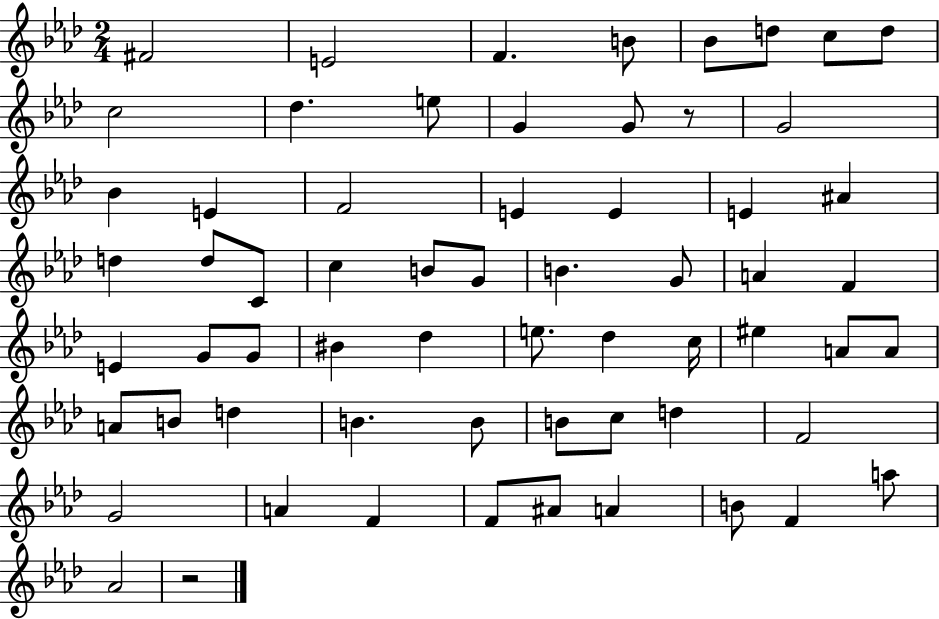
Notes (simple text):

F#4/h E4/h F4/q. B4/e Bb4/e D5/e C5/e D5/e C5/h Db5/q. E5/e G4/q G4/e R/e G4/h Bb4/q E4/q F4/h E4/q E4/q E4/q A#4/q D5/q D5/e C4/e C5/q B4/e G4/e B4/q. G4/e A4/q F4/q E4/q G4/e G4/e B#4/q Db5/q E5/e. Db5/q C5/s E#5/q A4/e A4/e A4/e B4/e D5/q B4/q. B4/e B4/e C5/e D5/q F4/h G4/h A4/q F4/q F4/e A#4/e A4/q B4/e F4/q A5/e Ab4/h R/h